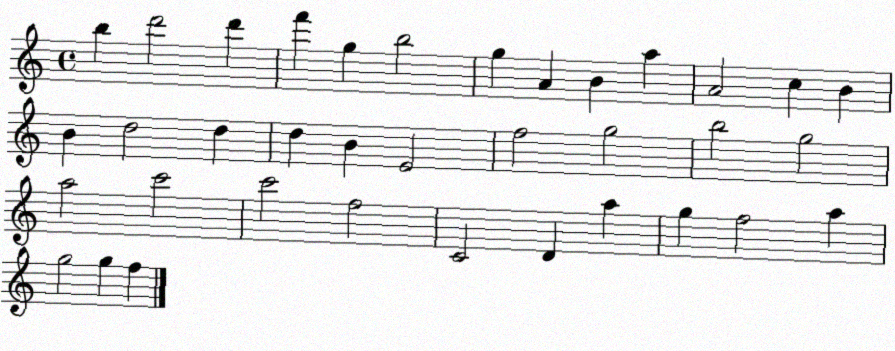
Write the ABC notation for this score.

X:1
T:
M:C
L:1/8
K:C
b2 d'4 d'2 | f'2 g2 b4 | g2 A2 B2 a2 | A4 c2 B2 |
B2 d4 d2 | d2 B2 E4 | f4 g4 | b4 g4 |
a4 c'4 | c'4 f4 | C4 D2 a2 | g2 f4 a2 |
g4 g2 f2 |]